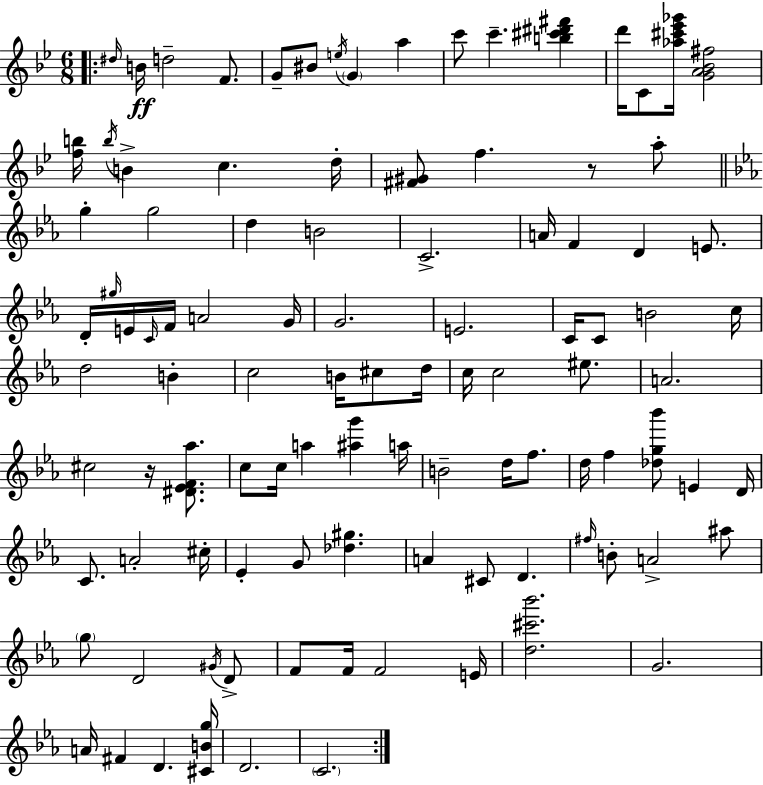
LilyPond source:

{
  \clef treble
  \numericTimeSignature
  \time 6/8
  \key g \minor
  \repeat volta 2 { \bar ".|:" \grace { dis''16 }\ff b'16 d''2-- f'8. | g'8-- bis'8 \acciaccatura { e''16 } \parenthesize g'4 a''4 | c'''8 c'''4.-- <b'' cis''' dis''' fis'''>4 | d'''16 c'8 <aes'' cis''' ees''' ges'''>16 <g' a' bes' fis''>2 | \break <f'' b''>16 \acciaccatura { b''16 } b'4-> c''4. d''16-. | <fis' gis'>8 f''4. r8 a''8-. | \bar "||" \break \key ees \major g''4-. g''2 | d''4 b'2 | c'2.-> | a'16 f'4 d'4 e'8. | \break d'16-. \grace { gis''16 } e'16 \grace { c'16 } f'16 a'2 g'16 | g'2. | e'2. | c'16 c'8 b'2 c''16 | \break d''2 b'4-. | c''2 b'16 cis''8 d''16 | c''16 c''2 eis''8. | a'2. | \break cis''2 r16 <dis' ees' f' aes''>8. | c''8 c''16 a''4 <ais'' g'''>4 a''16 | b'2-- d''16 f''8. | d''16 f''4 <des'' g'' bes'''>8 e'4 d'16 | \break c'8. a'2-. cis''16-. | ees'4-. g'8 <des'' gis''>4. | a'4 cis'8 d'4. | \grace { fis''16 } b'8-. a'2-> ais''8 | \break \parenthesize g''8 d'2 \acciaccatura { gis'16 } d'8-> | f'8 f'16 f'2 e'16 | <d'' cis''' bes'''>2. | g'2. | \break a'16 fis'4 d'4. <cis' b' g''>16 | d'2. | \parenthesize c'2. | }
}